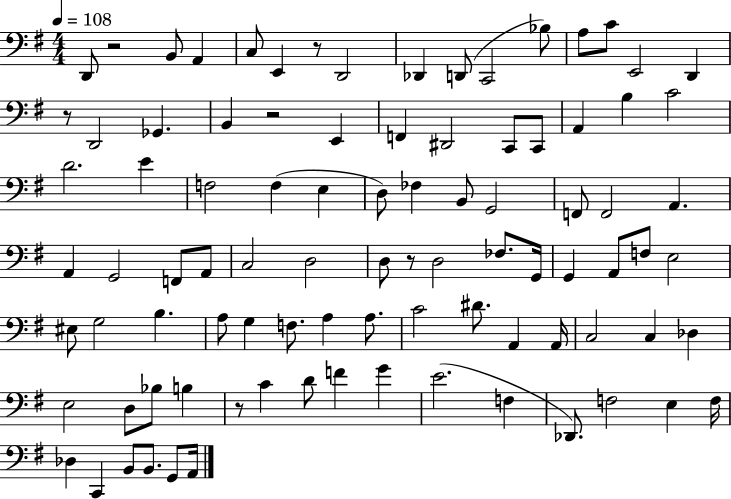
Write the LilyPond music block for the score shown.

{
  \clef bass
  \numericTimeSignature
  \time 4/4
  \key g \major
  \tempo 4 = 108
  d,8 r2 b,8 a,4 | c8 e,4 r8 d,2 | des,4 d,8( c,2 bes8) | a8 c'8 e,2 d,4 | \break r8 d,2 ges,4. | b,4 r2 e,4 | f,4 dis,2 c,8 c,8 | a,4 b4 c'2 | \break d'2. e'4 | f2 f4( e4 | d8) fes4 b,8 g,2 | f,8 f,2 a,4. | \break a,4 g,2 f,8 a,8 | c2 d2 | d8 r8 d2 fes8. g,16 | g,4 a,8 f8 e2 | \break eis8 g2 b4. | a8 g4 f8. a4 a8. | c'2 dis'8. a,4 a,16 | c2 c4 des4 | \break e2 d8 bes8 b4 | r8 c'4 d'8 f'4 g'4 | e'2.( f4 | des,8.) f2 e4 f16 | \break des4 c,4 b,8 b,8. g,8 a,16 | \bar "|."
}